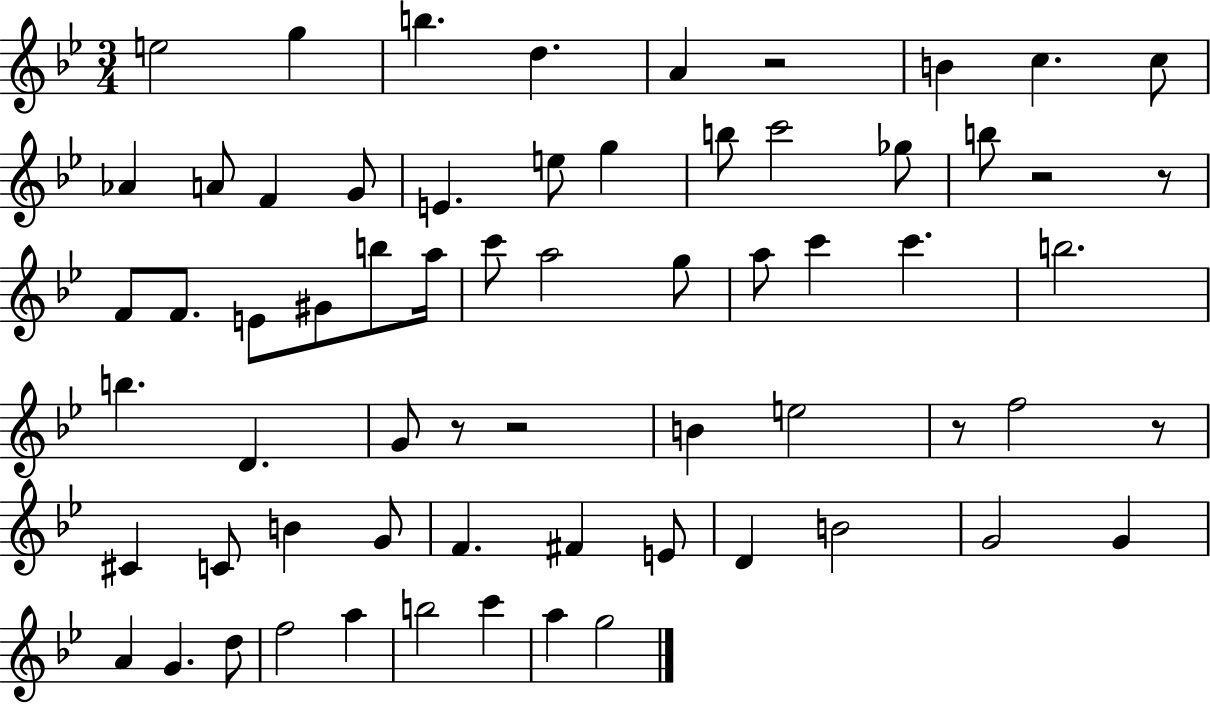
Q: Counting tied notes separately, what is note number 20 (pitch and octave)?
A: F4